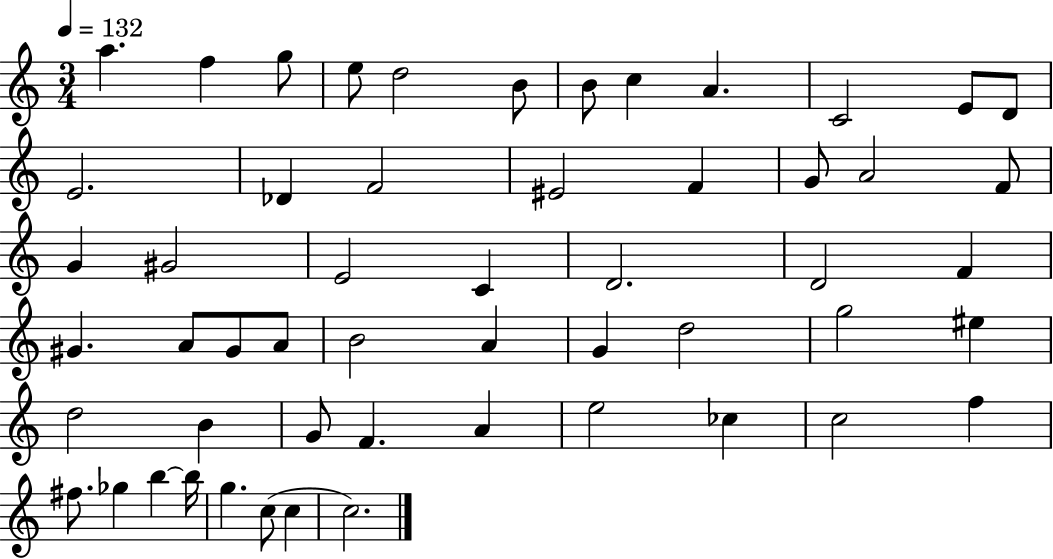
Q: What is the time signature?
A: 3/4